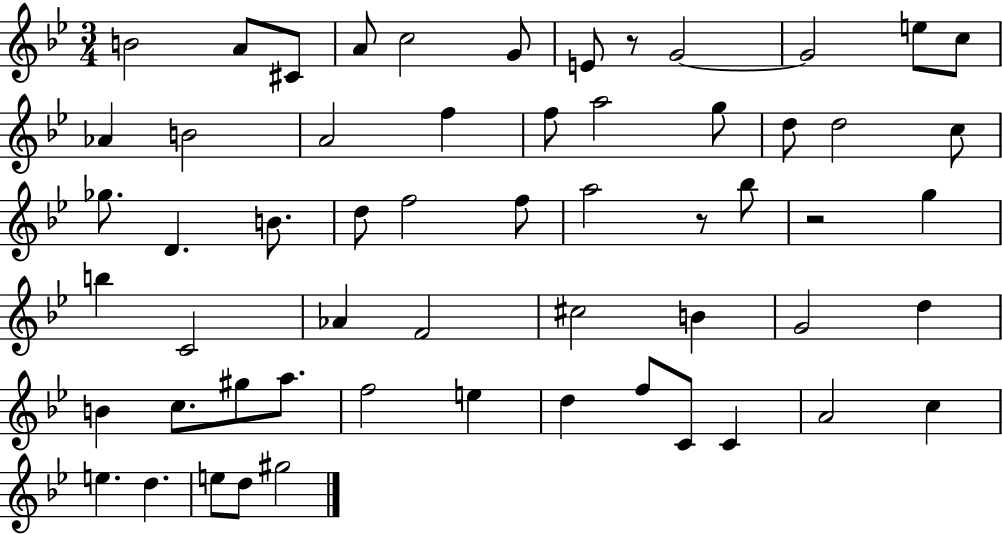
{
  \clef treble
  \numericTimeSignature
  \time 3/4
  \key bes \major
  b'2 a'8 cis'8 | a'8 c''2 g'8 | e'8 r8 g'2~ | g'2 e''8 c''8 | \break aes'4 b'2 | a'2 f''4 | f''8 a''2 g''8 | d''8 d''2 c''8 | \break ges''8. d'4. b'8. | d''8 f''2 f''8 | a''2 r8 bes''8 | r2 g''4 | \break b''4 c'2 | aes'4 f'2 | cis''2 b'4 | g'2 d''4 | \break b'4 c''8. gis''8 a''8. | f''2 e''4 | d''4 f''8 c'8 c'4 | a'2 c''4 | \break e''4. d''4. | e''8 d''8 gis''2 | \bar "|."
}